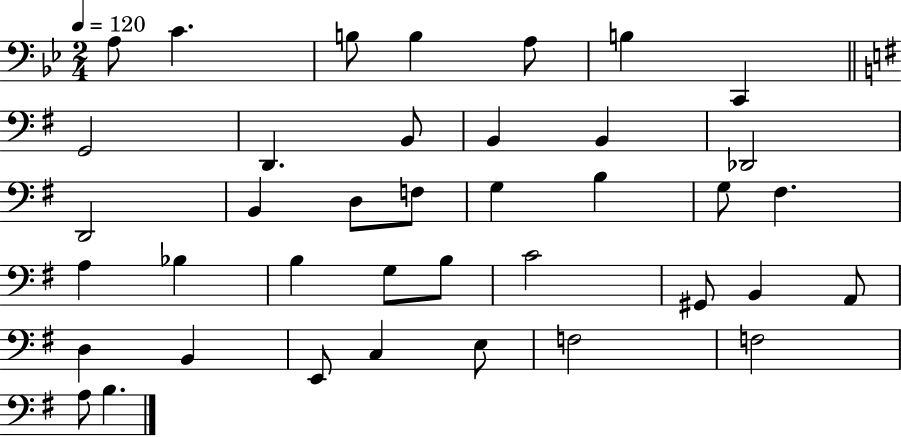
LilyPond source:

{
  \clef bass
  \numericTimeSignature
  \time 2/4
  \key bes \major
  \tempo 4 = 120
  a8 c'4. | b8 b4 a8 | b4 c,4 | \bar "||" \break \key g \major g,2 | d,4. b,8 | b,4 b,4 | des,2 | \break d,2 | b,4 d8 f8 | g4 b4 | g8 fis4. | \break a4 bes4 | b4 g8 b8 | c'2 | gis,8 b,4 a,8 | \break d4 b,4 | e,8 c4 e8 | f2 | f2 | \break a8 b4. | \bar "|."
}